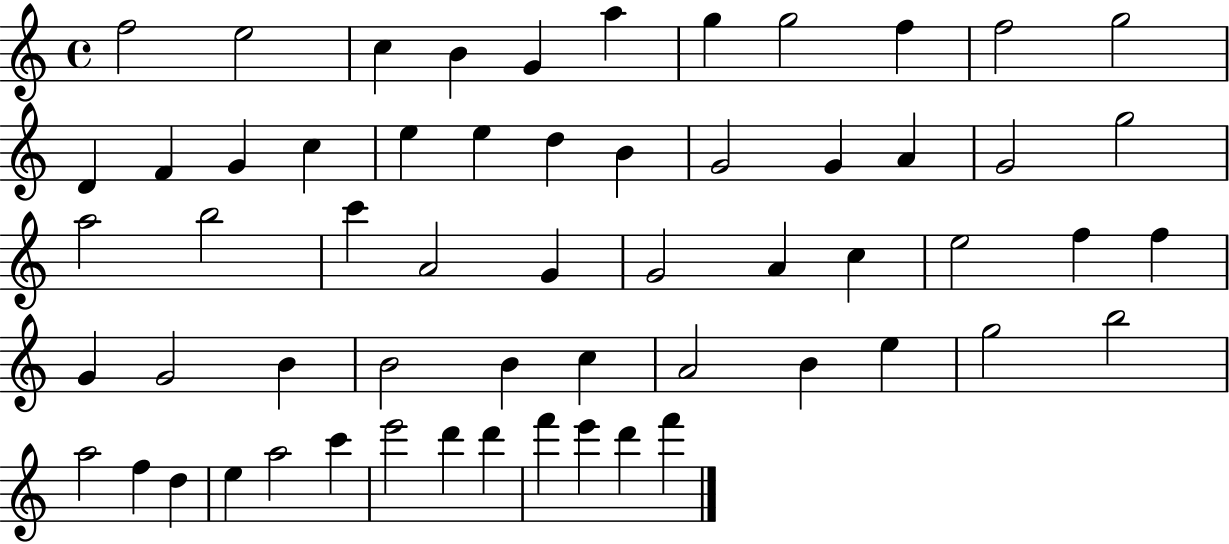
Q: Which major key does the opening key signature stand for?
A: C major